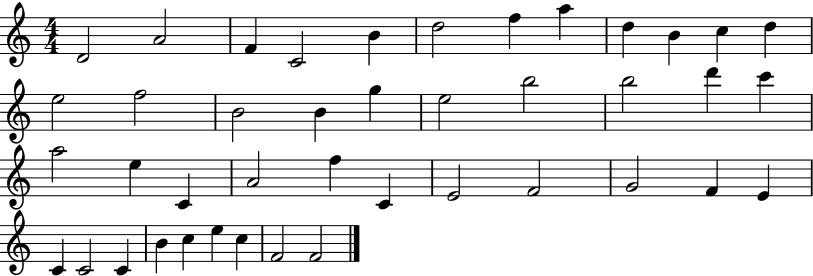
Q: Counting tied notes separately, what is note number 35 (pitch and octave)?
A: C4